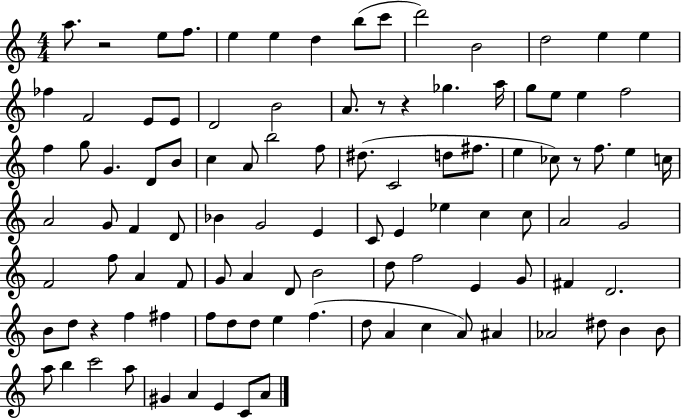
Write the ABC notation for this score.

X:1
T:
M:4/4
L:1/8
K:C
a3/2 z4 e f3/2 | e2 e2 d2 (b c' | d'4) B4 | d4 e2 e2 |
_f2 =F4 E E | D4 B4 | A3/2 z z2 _g3 a/2 | g e e2 f4 |
f2 g G3 D B | c2 A b4 f | (^d3/2 C4 =d ^f3/2 | e2 _c) z f3/2 e2 =c/2 |
A4 G F2 D | _B2 G4 E2 | C E2 _e2 c2 c | A4 G4 |
F4 f A2 F | G A2 D B4 | d f4 E2 G | ^F2 D6 |
B d z2 f2 ^f2 | f d d e2 (f3 | d A2 c2 A) ^A2 | _A4 ^d B2 B |
a b2 c'4 a | ^G2 A2 E2 C A |]